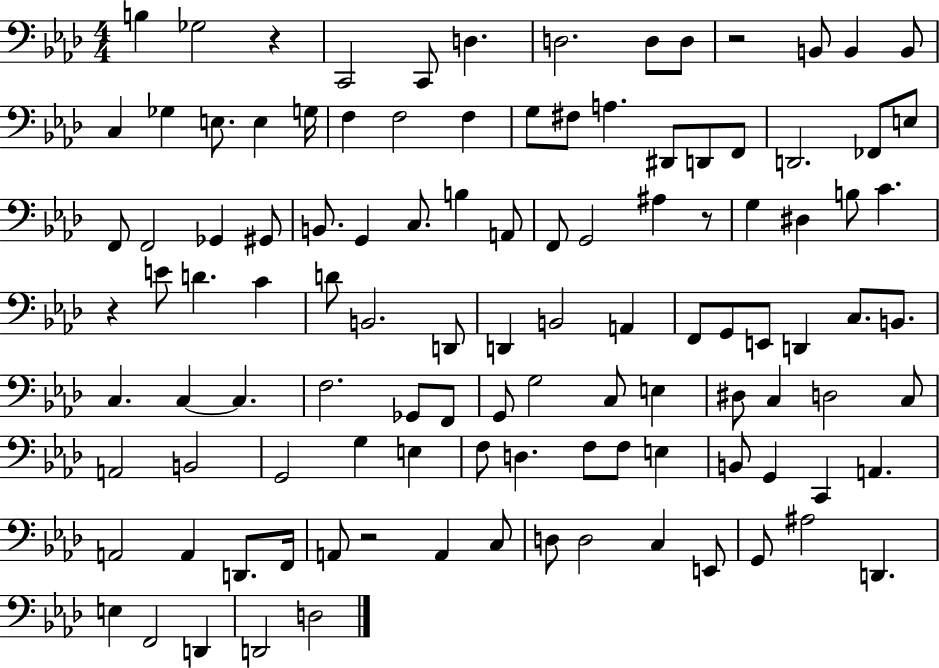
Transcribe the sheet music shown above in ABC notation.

X:1
T:
M:4/4
L:1/8
K:Ab clef=bass
=B,2 _G,4 z2 | C,,4 C,, =D,3 | =D,6 =D, =D, | z4 =B,, =B,,2 =B,, |
C,2 _G,2 =E,3/2 =E,2 =G,/2 | F,2 F,4 F,2 | G, ^F, =A,3 ^D,, =D,, =F,, | =D,,6 _F,, =E, |
F,, F,,4 _G,,2 ^G,, | =B,,3/2 G,,2 C,3/2 =B,2 =A,, | F,, G,,4 ^A,2 z | G,2 ^D,2 =B, C3 |
z2 =E =D3 C2 | =D =B,,6 =D,, | =D,,2 =B,,4 =A,,2 | F,, G,, =E,, =D,,2 C,3/2 =B,,3/2 |
C,3 C,2- C,3 | F,6 _G,, F,, | G,, G,4 C, =E,2 | ^D, C,2 =D,4 C, |
=A,,4 =B,,4 | G,,4 G,2 =E,2 | F, =D,3 F, F, =E,2 | =B,, G,,2 C,,2 =A,,3 |
=A,,4 =A,,2 =D,,3/2 F,,/2 | =A,, z4 =A,,2 C, | =D, =D,4 C,2 =E,, | G,, ^A,4 =D,,3 |
=E,2 F,,4 =D,,2 | =D,,4 =D,4 |]